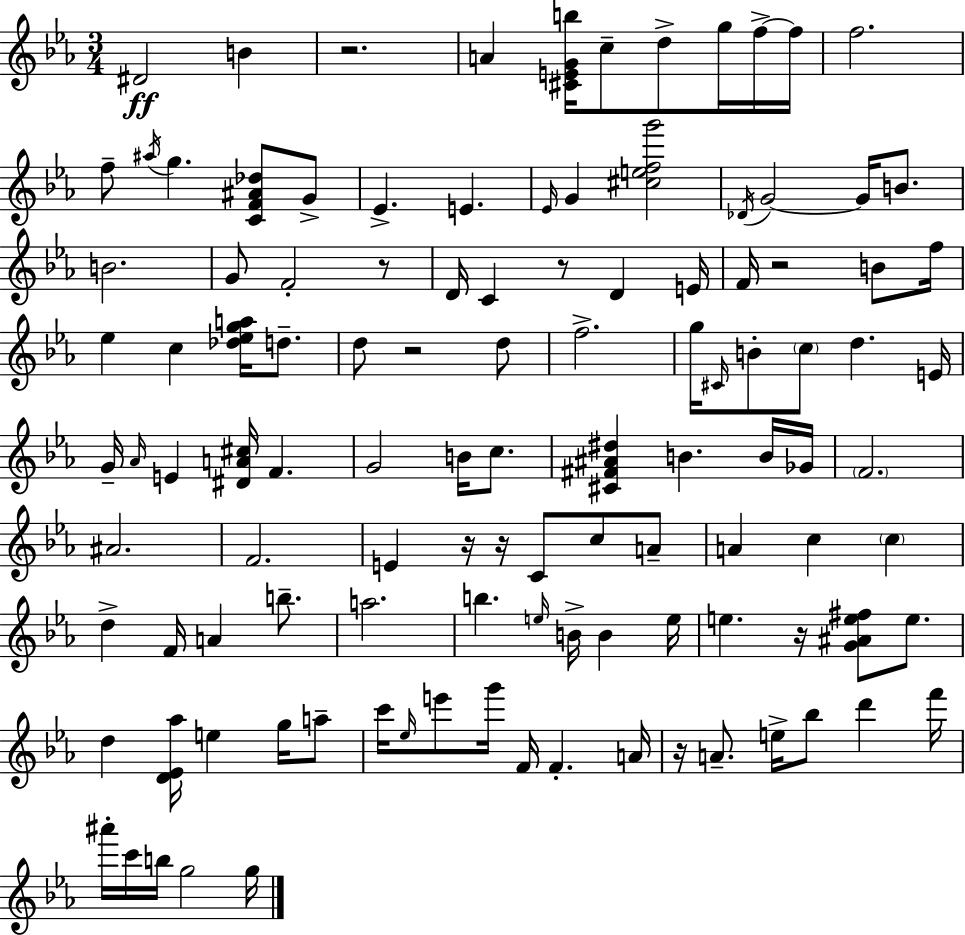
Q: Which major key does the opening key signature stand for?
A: Eb major